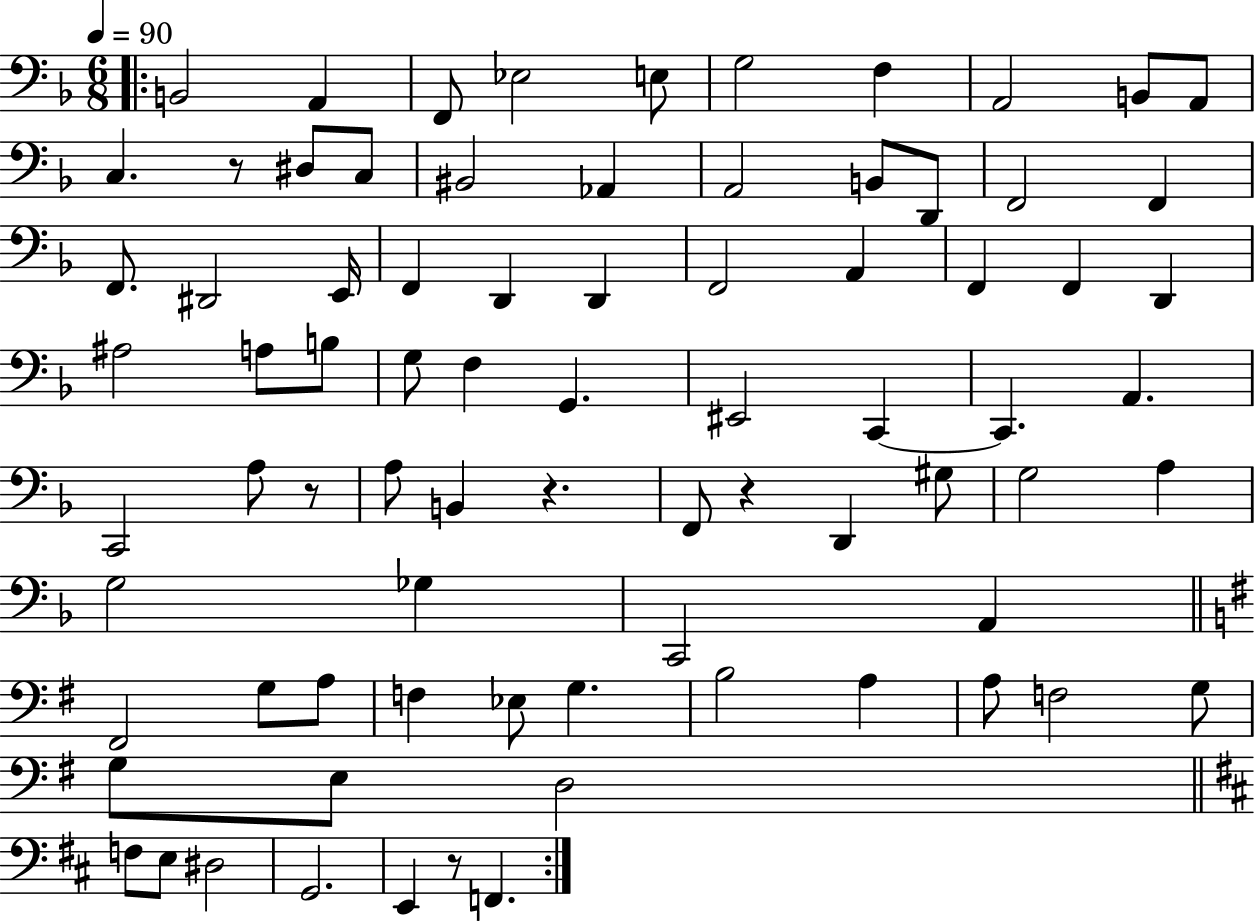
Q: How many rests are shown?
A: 5